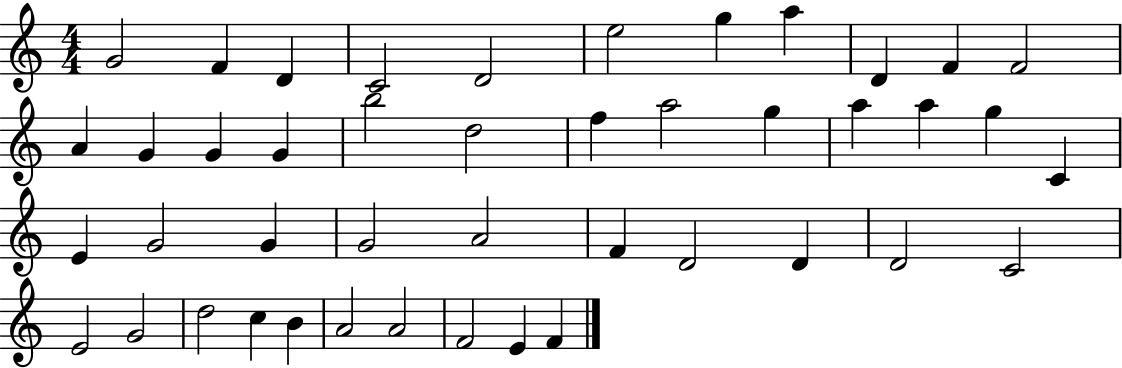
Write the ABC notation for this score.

X:1
T:
M:4/4
L:1/8
K:C
G4 F2 D2 | C4 D4 | e4 g2 a2 | D2 F2 F4 |
A2 G2 G2 G2 | b4 d4 | f2 a4 g2 | a2 a2 g2 C2 |
E2 G4 G2 | G4 A4 | F2 D4 D2 | D4 C4 |
E4 G4 | d4 c2 B2 | A4 A4 | F4 E2 F2 |]